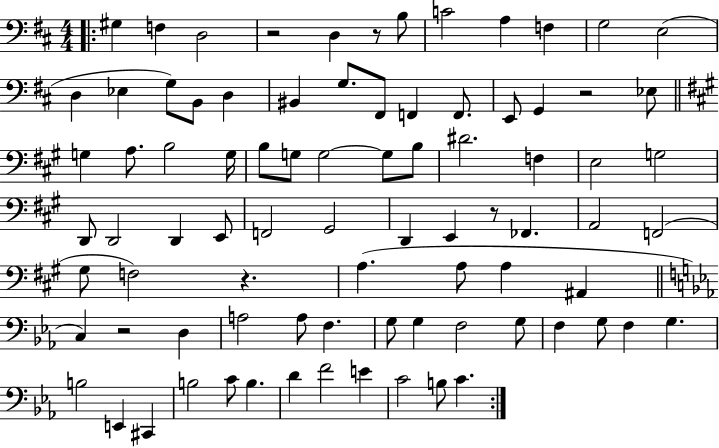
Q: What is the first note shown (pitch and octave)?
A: G#3